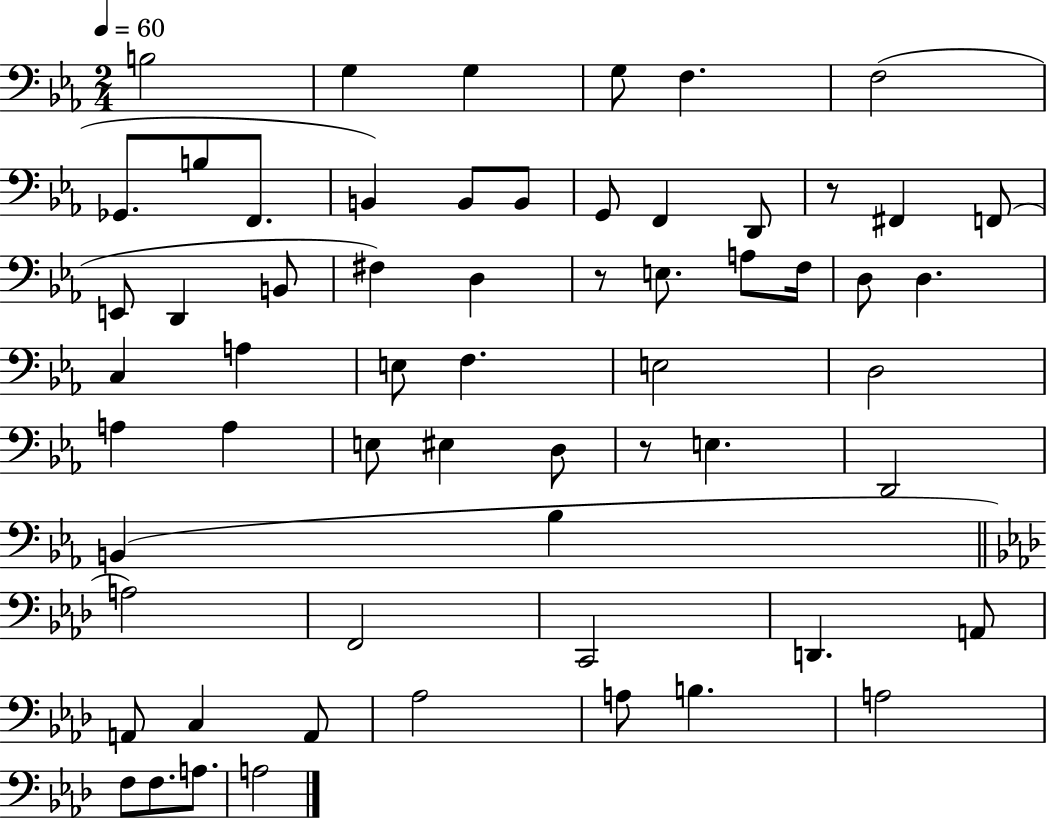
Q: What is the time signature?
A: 2/4